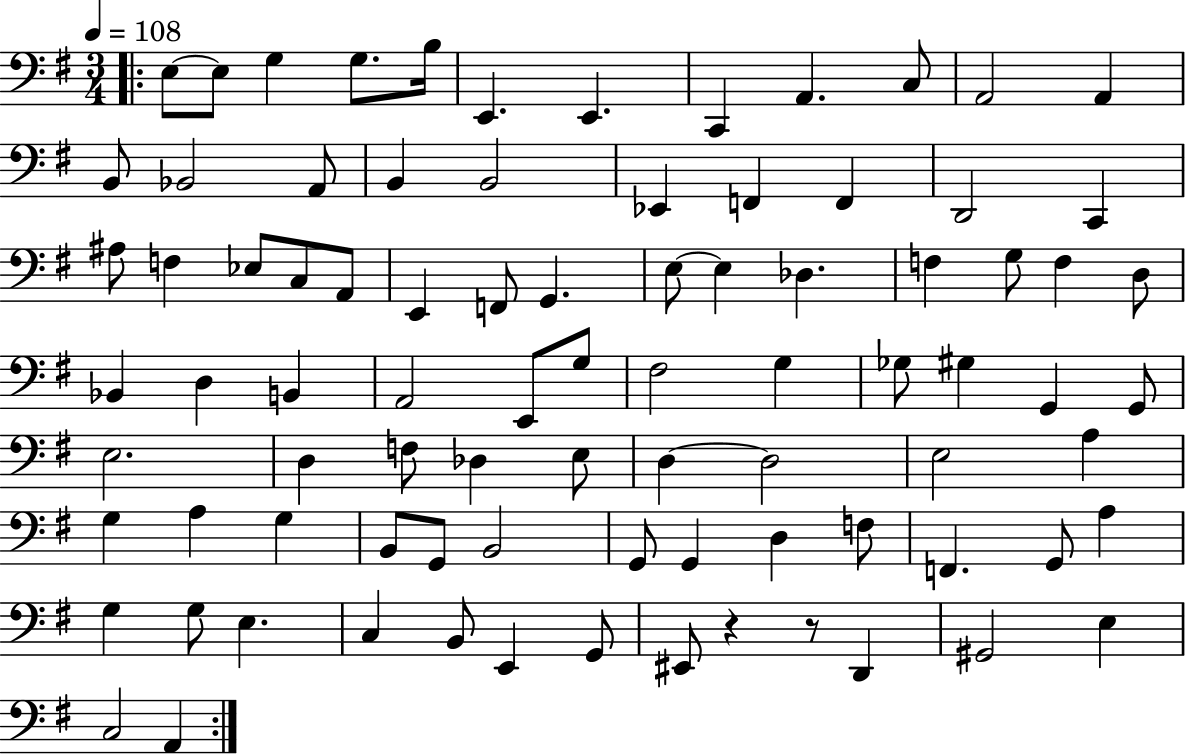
X:1
T:
M:3/4
L:1/8
Q:1/4=108
K:G clef=bass
|: E,- E, G,2 G,3/2 B,/2 | E,,3 E,,3 | C,,2 A,,3 C, | A,,4 A,,2 |
B,, _B,,4 A,, | B,,2 B,,4 | _E,,2 =F,,2 =F,,2 | D,,4 C,,2 |
^A, =F,2 _E, C, =A,, | E,,2 =F,, G,,3 | E,- E,2 _D,3 | =F,2 G, =F,2 D, |
_B,,2 D,2 =B,,2 | A,,4 E,, G, | F,4 G,2 | _G, ^G,2 =G,,2 =G,, |
E,6 | D,2 =F, _D,2 E, | D,2- D,4 | E,4 A,2 |
G,2 A,2 G,2 | B,, G,, B,,4 | G,, G,,2 D,2 =F, | =F,,3 G,, A,2 |
G,2 G, E,3 | C,2 B,, E,,2 G,, | ^E,, z2 z D,,2 | ^G,,4 E,2 |
C,4 A,,2 :|